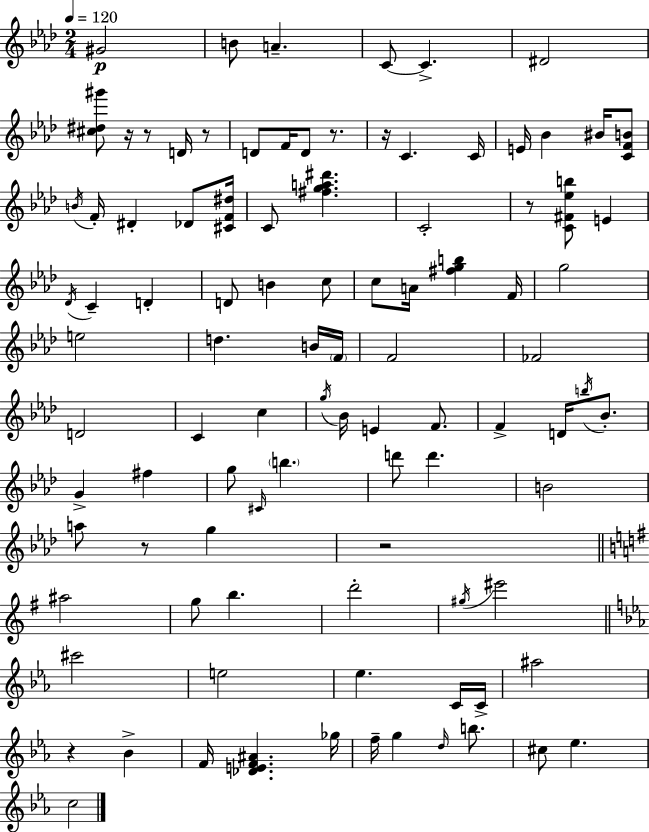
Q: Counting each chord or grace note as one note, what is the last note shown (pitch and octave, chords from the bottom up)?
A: C5